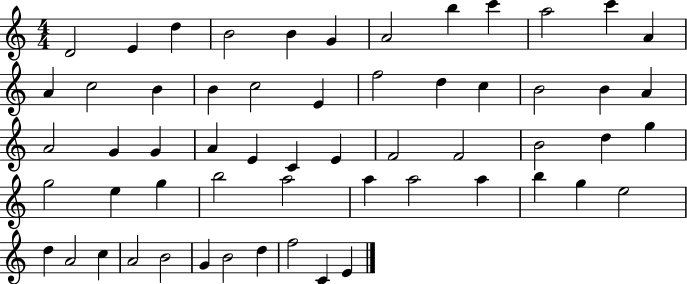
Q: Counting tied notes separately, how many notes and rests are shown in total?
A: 58